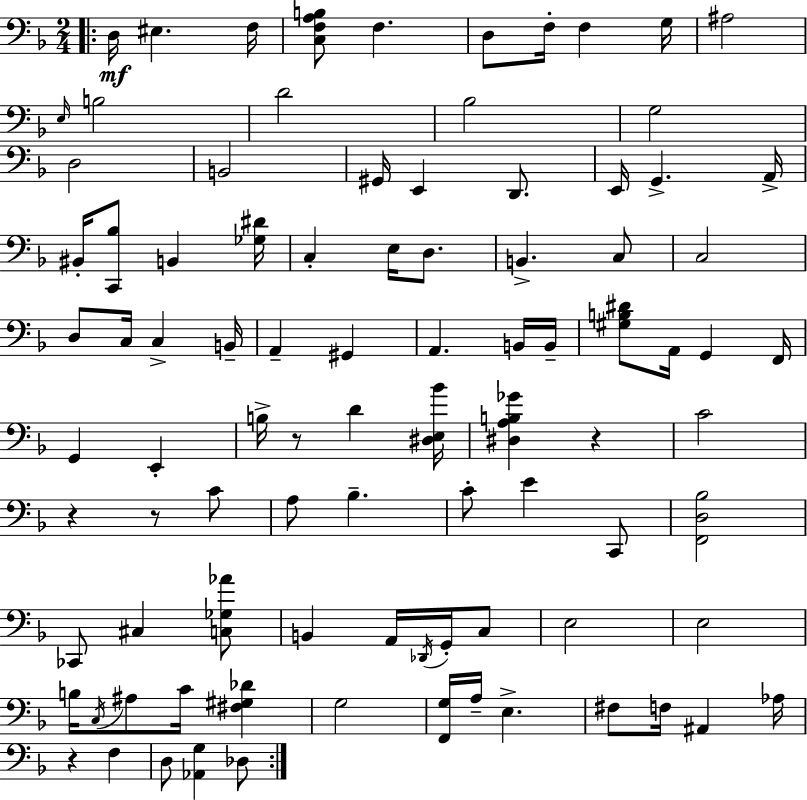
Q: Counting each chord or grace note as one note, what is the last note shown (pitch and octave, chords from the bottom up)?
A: Db3